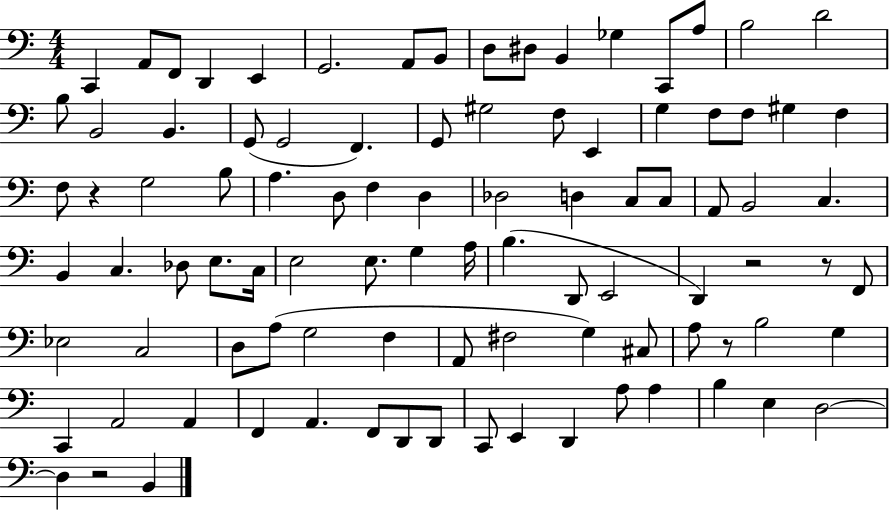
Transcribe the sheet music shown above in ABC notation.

X:1
T:
M:4/4
L:1/8
K:C clef=bass
C,,2 A,, F,, D,,2 E,,2 | G,,6 A,, B,, | D, ^D, B,,2 _G,2 C,, A, | B,4 D4 |
B, B,,4 B,,3 | (G,, G,,4 F,,3) | G,, ^G,4 F, E,,2 | G,2 F, F, ^G,2 F,2 |
F, z2 G,4 B, | A,3 D, F,2 D,2 | _D,4 =D,2 C, C, | A,, B,,4 C,3 |
B,,2 C,3 _D, E,3/2 C,/2 | E,4 E,3/2 G,2 A,/2 | (B,3 D,, E,,4 | D,,2) z4 z F,, |
_E,4 C,4 | D, (A, G,4 F,2 | A,, ^F,4 G,2) ^C, | A, z B,4 G,2 |
C,,2 A,,4 A,,2 | F,,2 A,,3 F,, D,, D,, | C,, E,,2 D,,2 A, A,2 | B,2 E,2 D,4- |
D,2 z4 B,,2 |]